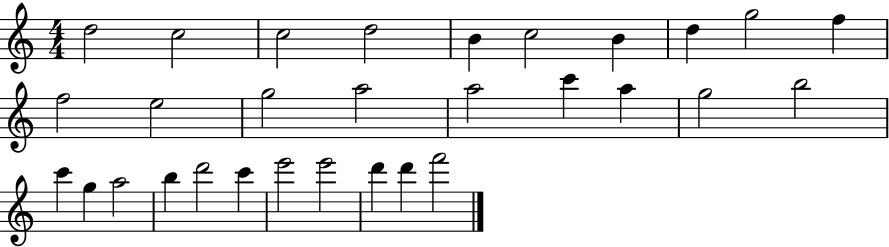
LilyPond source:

{
  \clef treble
  \numericTimeSignature
  \time 4/4
  \key c \major
  d''2 c''2 | c''2 d''2 | b'4 c''2 b'4 | d''4 g''2 f''4 | \break f''2 e''2 | g''2 a''2 | a''2 c'''4 a''4 | g''2 b''2 | \break c'''4 g''4 a''2 | b''4 d'''2 c'''4 | e'''2 e'''2 | d'''4 d'''4 f'''2 | \break \bar "|."
}